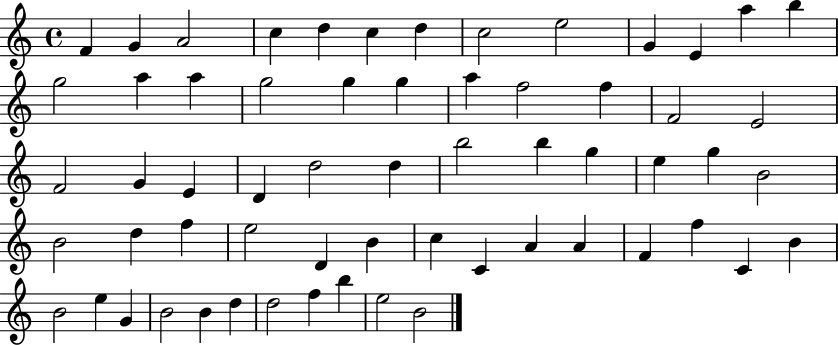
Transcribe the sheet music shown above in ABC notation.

X:1
T:
M:C
L:1/8
K:C
F2 G2 A4 | c2 d2 c2 d2 | c4 e4 | G2 E2 a2 b2 |
g4 a2 a2 | g4 g2 g2 | a2 f4 f2 | F4 E4 |
F4 G2 E2 | D2 d4 d2 | b4 b2 g2 | e2 g2 B4 |
B4 d2 f2 | e4 D2 B2 | c2 C2 A2 A2 | F2 f2 C2 B2 |
B4 e2 G2 | B4 B2 d2 | d4 f2 b2 | e4 B4 |]